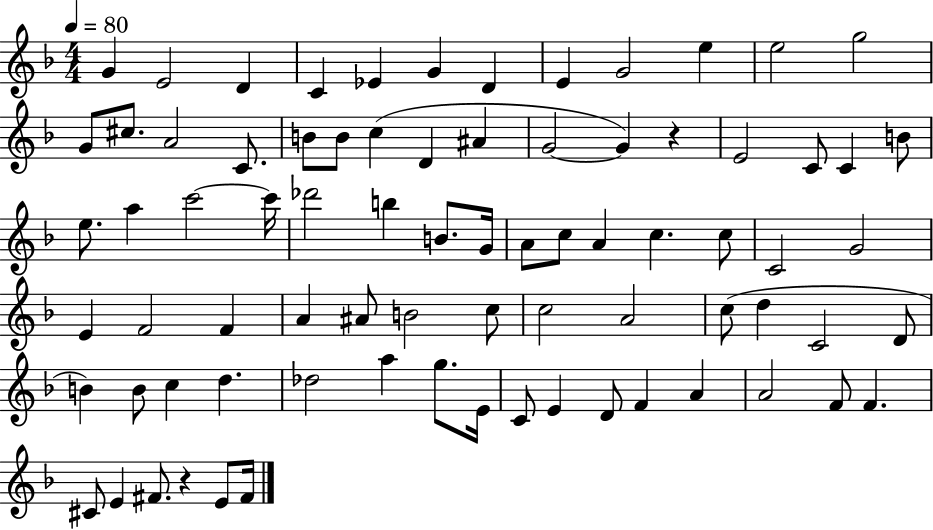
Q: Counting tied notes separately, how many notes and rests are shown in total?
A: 78